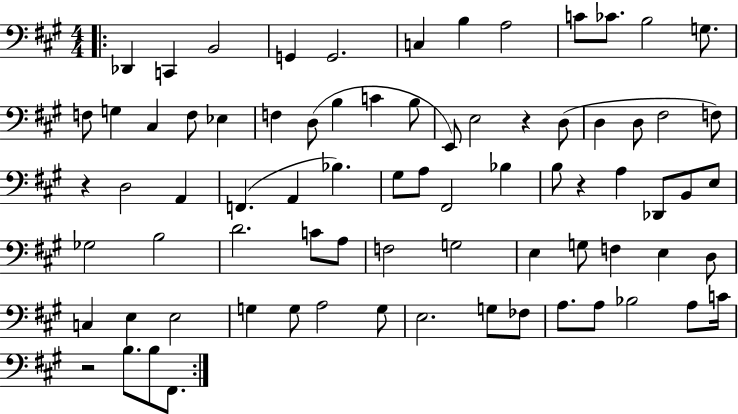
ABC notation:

X:1
T:
M:4/4
L:1/8
K:A clef=bass
|: _D,,2 =C,,2 B,,4 | =G,,2 =G,,6 | =C,2 B,2 A,4 | =C _C3/2 B,4 =G,3/2 |
=F, =G,2 C,2 =F, _E,2 | =F,2 (D, B,2 =C2 B, | E,,) E,4 z2 (D, | D,2 D, F,4 =F,) |
z2 D,4 A,,2 | (=F,,3 A,,2 _B,3) | G, A, F,,4 _B,2 | B, z2 A,2 _D,, B,, E, |
_G,4 B,4 | D6 =C A, | =F,4 =G,4 | E,2 =G, =F,2 E,2 D, |
=C,2 E,2 E,4 | =G,2 =G, A,4 =G, | E,6 =G, _F, | A,3/2 A, _B,4 A, =C/2 |
z4 B,3/2 B, F,,3/2 :|